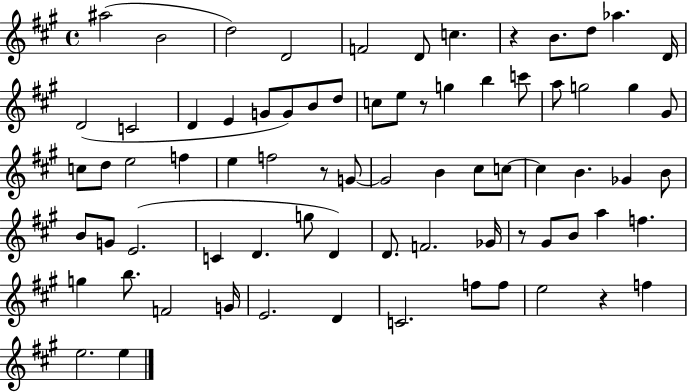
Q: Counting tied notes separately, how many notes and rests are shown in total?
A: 75